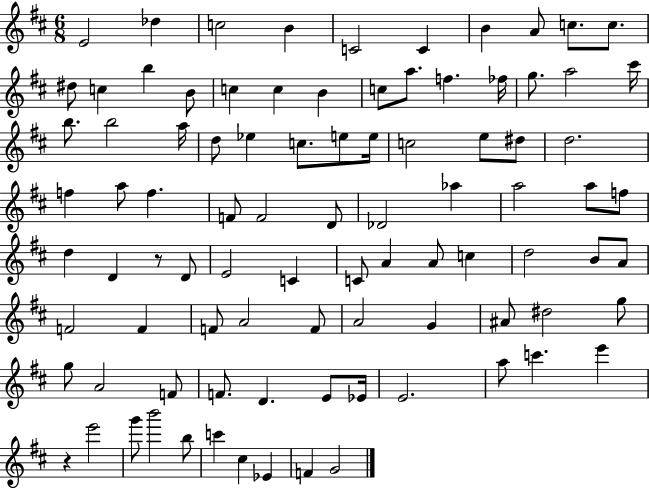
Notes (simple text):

E4/h Db5/q C5/h B4/q C4/h C4/q B4/q A4/e C5/e. C5/e. D#5/e C5/q B5/q B4/e C5/q C5/q B4/q C5/e A5/e. F5/q. Fb5/s G5/e. A5/h C#6/s B5/e. B5/h A5/s D5/e Eb5/q C5/e. E5/e E5/s C5/h E5/e D#5/e D5/h. F5/q A5/e F5/q. F4/e F4/h D4/e Db4/h Ab5/q A5/h A5/e F5/e D5/q D4/q R/e D4/e E4/h C4/q C4/e A4/q A4/e C5/q D5/h B4/e A4/e F4/h F4/q F4/e A4/h F4/e A4/h G4/q A#4/e D#5/h G5/e G5/e A4/h F4/e F4/e. D4/q. E4/e Eb4/s E4/h. A5/e C6/q. E6/q R/q E6/h G6/e B6/h B5/e C6/q C#5/q Eb4/q F4/q G4/h